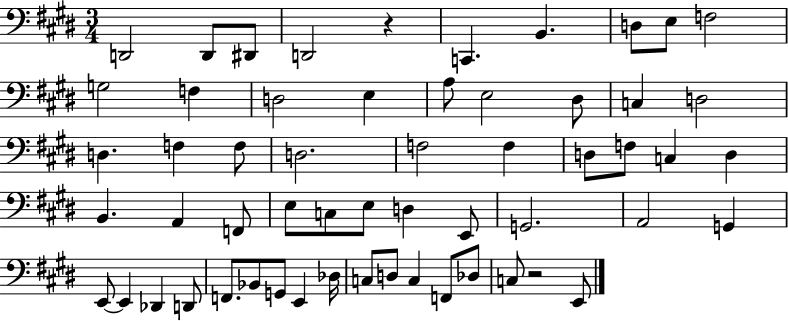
X:1
T:
M:3/4
L:1/8
K:E clef=bass
=D,,4 =D,, ^D,, | =D,,4 z2 | =C,,3 B,,3 | =D, E, =F,4 |
=G,4 =F,2 | =D,4 E,2 | A, E,4 D, | =C,2 =D,4 |
=D,3 =F,2 =F, | =D,6 | =F,4 =F,2 | =D, =F, =C,2 =D,2 |
B,,3 A,,2 =F,, | E, =C, E, =D,2 E,, | =G,,6 | A,,4 =G,,2 |
E,,- E,,2 _D,,2 =D,, | =F,,3/2 _B,, =G,, E,,2 _D,/2 | =C, =D, =C,2 =F,, _D, | =C, z4 E,, |]